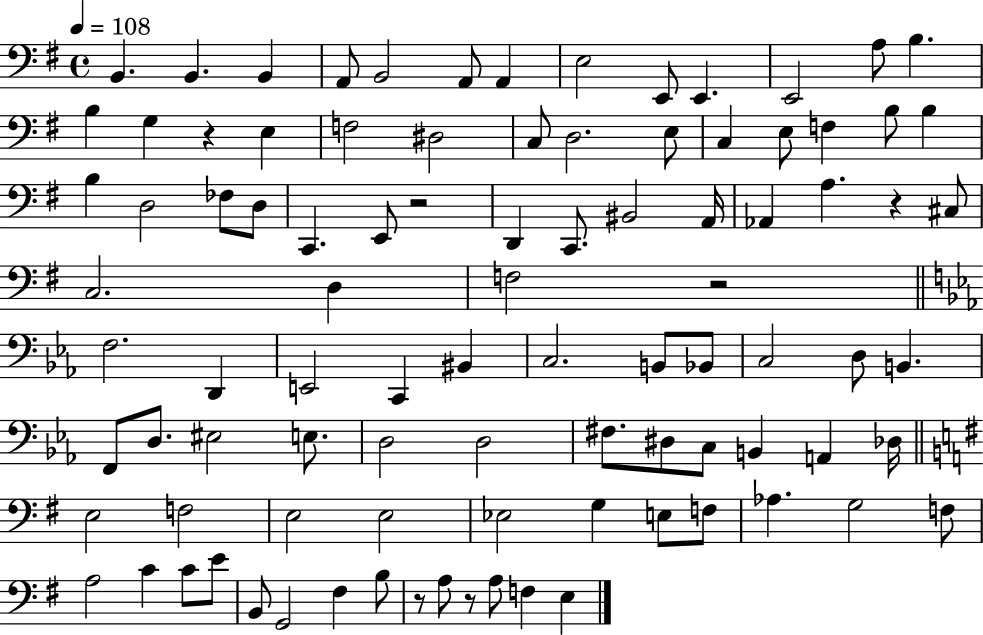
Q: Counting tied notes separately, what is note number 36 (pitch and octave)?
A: A2